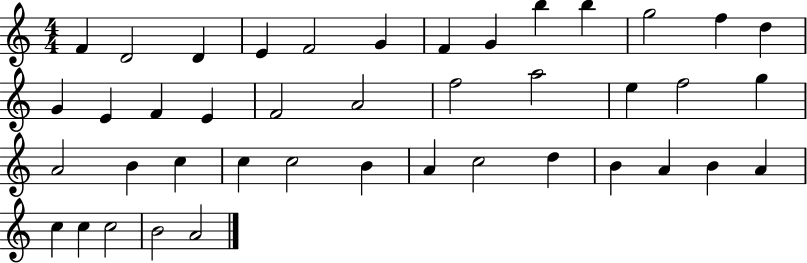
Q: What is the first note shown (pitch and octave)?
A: F4